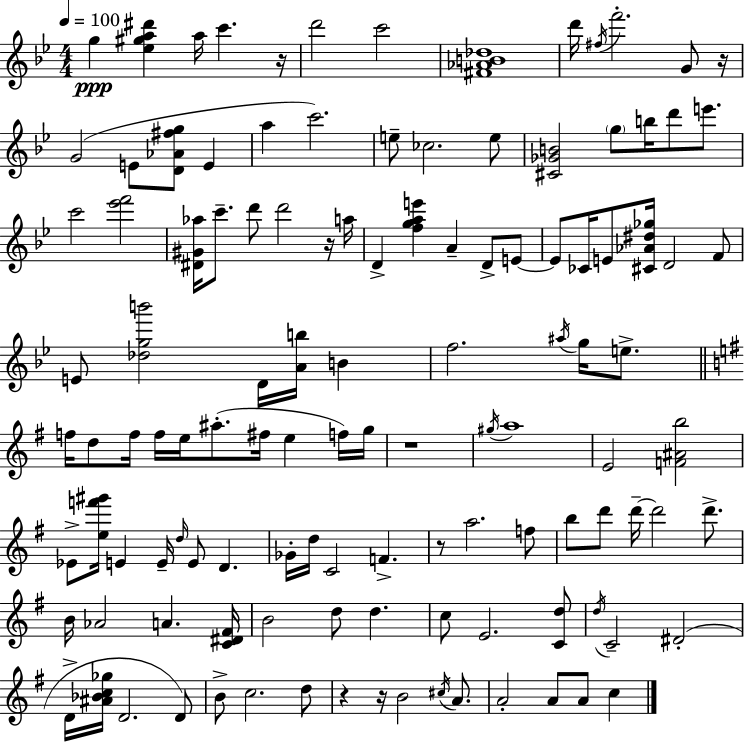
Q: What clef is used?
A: treble